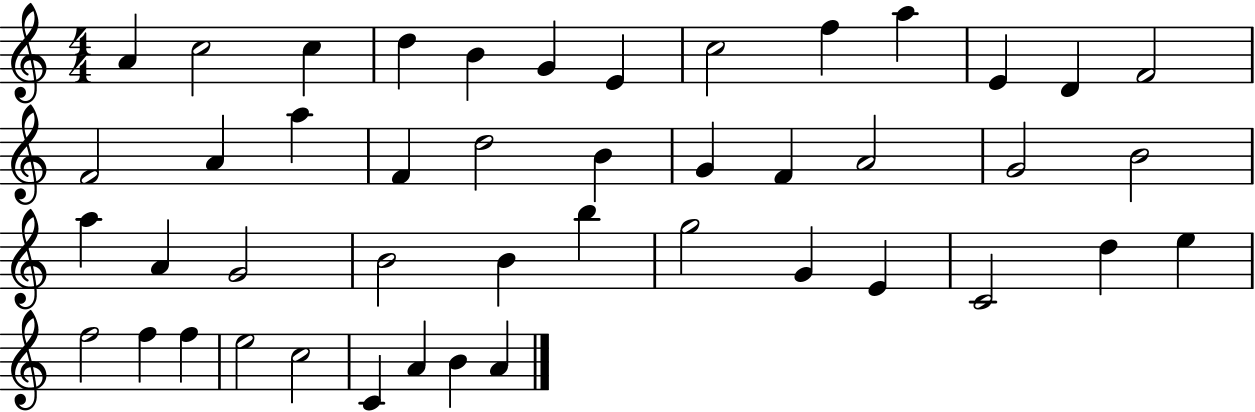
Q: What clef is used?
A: treble